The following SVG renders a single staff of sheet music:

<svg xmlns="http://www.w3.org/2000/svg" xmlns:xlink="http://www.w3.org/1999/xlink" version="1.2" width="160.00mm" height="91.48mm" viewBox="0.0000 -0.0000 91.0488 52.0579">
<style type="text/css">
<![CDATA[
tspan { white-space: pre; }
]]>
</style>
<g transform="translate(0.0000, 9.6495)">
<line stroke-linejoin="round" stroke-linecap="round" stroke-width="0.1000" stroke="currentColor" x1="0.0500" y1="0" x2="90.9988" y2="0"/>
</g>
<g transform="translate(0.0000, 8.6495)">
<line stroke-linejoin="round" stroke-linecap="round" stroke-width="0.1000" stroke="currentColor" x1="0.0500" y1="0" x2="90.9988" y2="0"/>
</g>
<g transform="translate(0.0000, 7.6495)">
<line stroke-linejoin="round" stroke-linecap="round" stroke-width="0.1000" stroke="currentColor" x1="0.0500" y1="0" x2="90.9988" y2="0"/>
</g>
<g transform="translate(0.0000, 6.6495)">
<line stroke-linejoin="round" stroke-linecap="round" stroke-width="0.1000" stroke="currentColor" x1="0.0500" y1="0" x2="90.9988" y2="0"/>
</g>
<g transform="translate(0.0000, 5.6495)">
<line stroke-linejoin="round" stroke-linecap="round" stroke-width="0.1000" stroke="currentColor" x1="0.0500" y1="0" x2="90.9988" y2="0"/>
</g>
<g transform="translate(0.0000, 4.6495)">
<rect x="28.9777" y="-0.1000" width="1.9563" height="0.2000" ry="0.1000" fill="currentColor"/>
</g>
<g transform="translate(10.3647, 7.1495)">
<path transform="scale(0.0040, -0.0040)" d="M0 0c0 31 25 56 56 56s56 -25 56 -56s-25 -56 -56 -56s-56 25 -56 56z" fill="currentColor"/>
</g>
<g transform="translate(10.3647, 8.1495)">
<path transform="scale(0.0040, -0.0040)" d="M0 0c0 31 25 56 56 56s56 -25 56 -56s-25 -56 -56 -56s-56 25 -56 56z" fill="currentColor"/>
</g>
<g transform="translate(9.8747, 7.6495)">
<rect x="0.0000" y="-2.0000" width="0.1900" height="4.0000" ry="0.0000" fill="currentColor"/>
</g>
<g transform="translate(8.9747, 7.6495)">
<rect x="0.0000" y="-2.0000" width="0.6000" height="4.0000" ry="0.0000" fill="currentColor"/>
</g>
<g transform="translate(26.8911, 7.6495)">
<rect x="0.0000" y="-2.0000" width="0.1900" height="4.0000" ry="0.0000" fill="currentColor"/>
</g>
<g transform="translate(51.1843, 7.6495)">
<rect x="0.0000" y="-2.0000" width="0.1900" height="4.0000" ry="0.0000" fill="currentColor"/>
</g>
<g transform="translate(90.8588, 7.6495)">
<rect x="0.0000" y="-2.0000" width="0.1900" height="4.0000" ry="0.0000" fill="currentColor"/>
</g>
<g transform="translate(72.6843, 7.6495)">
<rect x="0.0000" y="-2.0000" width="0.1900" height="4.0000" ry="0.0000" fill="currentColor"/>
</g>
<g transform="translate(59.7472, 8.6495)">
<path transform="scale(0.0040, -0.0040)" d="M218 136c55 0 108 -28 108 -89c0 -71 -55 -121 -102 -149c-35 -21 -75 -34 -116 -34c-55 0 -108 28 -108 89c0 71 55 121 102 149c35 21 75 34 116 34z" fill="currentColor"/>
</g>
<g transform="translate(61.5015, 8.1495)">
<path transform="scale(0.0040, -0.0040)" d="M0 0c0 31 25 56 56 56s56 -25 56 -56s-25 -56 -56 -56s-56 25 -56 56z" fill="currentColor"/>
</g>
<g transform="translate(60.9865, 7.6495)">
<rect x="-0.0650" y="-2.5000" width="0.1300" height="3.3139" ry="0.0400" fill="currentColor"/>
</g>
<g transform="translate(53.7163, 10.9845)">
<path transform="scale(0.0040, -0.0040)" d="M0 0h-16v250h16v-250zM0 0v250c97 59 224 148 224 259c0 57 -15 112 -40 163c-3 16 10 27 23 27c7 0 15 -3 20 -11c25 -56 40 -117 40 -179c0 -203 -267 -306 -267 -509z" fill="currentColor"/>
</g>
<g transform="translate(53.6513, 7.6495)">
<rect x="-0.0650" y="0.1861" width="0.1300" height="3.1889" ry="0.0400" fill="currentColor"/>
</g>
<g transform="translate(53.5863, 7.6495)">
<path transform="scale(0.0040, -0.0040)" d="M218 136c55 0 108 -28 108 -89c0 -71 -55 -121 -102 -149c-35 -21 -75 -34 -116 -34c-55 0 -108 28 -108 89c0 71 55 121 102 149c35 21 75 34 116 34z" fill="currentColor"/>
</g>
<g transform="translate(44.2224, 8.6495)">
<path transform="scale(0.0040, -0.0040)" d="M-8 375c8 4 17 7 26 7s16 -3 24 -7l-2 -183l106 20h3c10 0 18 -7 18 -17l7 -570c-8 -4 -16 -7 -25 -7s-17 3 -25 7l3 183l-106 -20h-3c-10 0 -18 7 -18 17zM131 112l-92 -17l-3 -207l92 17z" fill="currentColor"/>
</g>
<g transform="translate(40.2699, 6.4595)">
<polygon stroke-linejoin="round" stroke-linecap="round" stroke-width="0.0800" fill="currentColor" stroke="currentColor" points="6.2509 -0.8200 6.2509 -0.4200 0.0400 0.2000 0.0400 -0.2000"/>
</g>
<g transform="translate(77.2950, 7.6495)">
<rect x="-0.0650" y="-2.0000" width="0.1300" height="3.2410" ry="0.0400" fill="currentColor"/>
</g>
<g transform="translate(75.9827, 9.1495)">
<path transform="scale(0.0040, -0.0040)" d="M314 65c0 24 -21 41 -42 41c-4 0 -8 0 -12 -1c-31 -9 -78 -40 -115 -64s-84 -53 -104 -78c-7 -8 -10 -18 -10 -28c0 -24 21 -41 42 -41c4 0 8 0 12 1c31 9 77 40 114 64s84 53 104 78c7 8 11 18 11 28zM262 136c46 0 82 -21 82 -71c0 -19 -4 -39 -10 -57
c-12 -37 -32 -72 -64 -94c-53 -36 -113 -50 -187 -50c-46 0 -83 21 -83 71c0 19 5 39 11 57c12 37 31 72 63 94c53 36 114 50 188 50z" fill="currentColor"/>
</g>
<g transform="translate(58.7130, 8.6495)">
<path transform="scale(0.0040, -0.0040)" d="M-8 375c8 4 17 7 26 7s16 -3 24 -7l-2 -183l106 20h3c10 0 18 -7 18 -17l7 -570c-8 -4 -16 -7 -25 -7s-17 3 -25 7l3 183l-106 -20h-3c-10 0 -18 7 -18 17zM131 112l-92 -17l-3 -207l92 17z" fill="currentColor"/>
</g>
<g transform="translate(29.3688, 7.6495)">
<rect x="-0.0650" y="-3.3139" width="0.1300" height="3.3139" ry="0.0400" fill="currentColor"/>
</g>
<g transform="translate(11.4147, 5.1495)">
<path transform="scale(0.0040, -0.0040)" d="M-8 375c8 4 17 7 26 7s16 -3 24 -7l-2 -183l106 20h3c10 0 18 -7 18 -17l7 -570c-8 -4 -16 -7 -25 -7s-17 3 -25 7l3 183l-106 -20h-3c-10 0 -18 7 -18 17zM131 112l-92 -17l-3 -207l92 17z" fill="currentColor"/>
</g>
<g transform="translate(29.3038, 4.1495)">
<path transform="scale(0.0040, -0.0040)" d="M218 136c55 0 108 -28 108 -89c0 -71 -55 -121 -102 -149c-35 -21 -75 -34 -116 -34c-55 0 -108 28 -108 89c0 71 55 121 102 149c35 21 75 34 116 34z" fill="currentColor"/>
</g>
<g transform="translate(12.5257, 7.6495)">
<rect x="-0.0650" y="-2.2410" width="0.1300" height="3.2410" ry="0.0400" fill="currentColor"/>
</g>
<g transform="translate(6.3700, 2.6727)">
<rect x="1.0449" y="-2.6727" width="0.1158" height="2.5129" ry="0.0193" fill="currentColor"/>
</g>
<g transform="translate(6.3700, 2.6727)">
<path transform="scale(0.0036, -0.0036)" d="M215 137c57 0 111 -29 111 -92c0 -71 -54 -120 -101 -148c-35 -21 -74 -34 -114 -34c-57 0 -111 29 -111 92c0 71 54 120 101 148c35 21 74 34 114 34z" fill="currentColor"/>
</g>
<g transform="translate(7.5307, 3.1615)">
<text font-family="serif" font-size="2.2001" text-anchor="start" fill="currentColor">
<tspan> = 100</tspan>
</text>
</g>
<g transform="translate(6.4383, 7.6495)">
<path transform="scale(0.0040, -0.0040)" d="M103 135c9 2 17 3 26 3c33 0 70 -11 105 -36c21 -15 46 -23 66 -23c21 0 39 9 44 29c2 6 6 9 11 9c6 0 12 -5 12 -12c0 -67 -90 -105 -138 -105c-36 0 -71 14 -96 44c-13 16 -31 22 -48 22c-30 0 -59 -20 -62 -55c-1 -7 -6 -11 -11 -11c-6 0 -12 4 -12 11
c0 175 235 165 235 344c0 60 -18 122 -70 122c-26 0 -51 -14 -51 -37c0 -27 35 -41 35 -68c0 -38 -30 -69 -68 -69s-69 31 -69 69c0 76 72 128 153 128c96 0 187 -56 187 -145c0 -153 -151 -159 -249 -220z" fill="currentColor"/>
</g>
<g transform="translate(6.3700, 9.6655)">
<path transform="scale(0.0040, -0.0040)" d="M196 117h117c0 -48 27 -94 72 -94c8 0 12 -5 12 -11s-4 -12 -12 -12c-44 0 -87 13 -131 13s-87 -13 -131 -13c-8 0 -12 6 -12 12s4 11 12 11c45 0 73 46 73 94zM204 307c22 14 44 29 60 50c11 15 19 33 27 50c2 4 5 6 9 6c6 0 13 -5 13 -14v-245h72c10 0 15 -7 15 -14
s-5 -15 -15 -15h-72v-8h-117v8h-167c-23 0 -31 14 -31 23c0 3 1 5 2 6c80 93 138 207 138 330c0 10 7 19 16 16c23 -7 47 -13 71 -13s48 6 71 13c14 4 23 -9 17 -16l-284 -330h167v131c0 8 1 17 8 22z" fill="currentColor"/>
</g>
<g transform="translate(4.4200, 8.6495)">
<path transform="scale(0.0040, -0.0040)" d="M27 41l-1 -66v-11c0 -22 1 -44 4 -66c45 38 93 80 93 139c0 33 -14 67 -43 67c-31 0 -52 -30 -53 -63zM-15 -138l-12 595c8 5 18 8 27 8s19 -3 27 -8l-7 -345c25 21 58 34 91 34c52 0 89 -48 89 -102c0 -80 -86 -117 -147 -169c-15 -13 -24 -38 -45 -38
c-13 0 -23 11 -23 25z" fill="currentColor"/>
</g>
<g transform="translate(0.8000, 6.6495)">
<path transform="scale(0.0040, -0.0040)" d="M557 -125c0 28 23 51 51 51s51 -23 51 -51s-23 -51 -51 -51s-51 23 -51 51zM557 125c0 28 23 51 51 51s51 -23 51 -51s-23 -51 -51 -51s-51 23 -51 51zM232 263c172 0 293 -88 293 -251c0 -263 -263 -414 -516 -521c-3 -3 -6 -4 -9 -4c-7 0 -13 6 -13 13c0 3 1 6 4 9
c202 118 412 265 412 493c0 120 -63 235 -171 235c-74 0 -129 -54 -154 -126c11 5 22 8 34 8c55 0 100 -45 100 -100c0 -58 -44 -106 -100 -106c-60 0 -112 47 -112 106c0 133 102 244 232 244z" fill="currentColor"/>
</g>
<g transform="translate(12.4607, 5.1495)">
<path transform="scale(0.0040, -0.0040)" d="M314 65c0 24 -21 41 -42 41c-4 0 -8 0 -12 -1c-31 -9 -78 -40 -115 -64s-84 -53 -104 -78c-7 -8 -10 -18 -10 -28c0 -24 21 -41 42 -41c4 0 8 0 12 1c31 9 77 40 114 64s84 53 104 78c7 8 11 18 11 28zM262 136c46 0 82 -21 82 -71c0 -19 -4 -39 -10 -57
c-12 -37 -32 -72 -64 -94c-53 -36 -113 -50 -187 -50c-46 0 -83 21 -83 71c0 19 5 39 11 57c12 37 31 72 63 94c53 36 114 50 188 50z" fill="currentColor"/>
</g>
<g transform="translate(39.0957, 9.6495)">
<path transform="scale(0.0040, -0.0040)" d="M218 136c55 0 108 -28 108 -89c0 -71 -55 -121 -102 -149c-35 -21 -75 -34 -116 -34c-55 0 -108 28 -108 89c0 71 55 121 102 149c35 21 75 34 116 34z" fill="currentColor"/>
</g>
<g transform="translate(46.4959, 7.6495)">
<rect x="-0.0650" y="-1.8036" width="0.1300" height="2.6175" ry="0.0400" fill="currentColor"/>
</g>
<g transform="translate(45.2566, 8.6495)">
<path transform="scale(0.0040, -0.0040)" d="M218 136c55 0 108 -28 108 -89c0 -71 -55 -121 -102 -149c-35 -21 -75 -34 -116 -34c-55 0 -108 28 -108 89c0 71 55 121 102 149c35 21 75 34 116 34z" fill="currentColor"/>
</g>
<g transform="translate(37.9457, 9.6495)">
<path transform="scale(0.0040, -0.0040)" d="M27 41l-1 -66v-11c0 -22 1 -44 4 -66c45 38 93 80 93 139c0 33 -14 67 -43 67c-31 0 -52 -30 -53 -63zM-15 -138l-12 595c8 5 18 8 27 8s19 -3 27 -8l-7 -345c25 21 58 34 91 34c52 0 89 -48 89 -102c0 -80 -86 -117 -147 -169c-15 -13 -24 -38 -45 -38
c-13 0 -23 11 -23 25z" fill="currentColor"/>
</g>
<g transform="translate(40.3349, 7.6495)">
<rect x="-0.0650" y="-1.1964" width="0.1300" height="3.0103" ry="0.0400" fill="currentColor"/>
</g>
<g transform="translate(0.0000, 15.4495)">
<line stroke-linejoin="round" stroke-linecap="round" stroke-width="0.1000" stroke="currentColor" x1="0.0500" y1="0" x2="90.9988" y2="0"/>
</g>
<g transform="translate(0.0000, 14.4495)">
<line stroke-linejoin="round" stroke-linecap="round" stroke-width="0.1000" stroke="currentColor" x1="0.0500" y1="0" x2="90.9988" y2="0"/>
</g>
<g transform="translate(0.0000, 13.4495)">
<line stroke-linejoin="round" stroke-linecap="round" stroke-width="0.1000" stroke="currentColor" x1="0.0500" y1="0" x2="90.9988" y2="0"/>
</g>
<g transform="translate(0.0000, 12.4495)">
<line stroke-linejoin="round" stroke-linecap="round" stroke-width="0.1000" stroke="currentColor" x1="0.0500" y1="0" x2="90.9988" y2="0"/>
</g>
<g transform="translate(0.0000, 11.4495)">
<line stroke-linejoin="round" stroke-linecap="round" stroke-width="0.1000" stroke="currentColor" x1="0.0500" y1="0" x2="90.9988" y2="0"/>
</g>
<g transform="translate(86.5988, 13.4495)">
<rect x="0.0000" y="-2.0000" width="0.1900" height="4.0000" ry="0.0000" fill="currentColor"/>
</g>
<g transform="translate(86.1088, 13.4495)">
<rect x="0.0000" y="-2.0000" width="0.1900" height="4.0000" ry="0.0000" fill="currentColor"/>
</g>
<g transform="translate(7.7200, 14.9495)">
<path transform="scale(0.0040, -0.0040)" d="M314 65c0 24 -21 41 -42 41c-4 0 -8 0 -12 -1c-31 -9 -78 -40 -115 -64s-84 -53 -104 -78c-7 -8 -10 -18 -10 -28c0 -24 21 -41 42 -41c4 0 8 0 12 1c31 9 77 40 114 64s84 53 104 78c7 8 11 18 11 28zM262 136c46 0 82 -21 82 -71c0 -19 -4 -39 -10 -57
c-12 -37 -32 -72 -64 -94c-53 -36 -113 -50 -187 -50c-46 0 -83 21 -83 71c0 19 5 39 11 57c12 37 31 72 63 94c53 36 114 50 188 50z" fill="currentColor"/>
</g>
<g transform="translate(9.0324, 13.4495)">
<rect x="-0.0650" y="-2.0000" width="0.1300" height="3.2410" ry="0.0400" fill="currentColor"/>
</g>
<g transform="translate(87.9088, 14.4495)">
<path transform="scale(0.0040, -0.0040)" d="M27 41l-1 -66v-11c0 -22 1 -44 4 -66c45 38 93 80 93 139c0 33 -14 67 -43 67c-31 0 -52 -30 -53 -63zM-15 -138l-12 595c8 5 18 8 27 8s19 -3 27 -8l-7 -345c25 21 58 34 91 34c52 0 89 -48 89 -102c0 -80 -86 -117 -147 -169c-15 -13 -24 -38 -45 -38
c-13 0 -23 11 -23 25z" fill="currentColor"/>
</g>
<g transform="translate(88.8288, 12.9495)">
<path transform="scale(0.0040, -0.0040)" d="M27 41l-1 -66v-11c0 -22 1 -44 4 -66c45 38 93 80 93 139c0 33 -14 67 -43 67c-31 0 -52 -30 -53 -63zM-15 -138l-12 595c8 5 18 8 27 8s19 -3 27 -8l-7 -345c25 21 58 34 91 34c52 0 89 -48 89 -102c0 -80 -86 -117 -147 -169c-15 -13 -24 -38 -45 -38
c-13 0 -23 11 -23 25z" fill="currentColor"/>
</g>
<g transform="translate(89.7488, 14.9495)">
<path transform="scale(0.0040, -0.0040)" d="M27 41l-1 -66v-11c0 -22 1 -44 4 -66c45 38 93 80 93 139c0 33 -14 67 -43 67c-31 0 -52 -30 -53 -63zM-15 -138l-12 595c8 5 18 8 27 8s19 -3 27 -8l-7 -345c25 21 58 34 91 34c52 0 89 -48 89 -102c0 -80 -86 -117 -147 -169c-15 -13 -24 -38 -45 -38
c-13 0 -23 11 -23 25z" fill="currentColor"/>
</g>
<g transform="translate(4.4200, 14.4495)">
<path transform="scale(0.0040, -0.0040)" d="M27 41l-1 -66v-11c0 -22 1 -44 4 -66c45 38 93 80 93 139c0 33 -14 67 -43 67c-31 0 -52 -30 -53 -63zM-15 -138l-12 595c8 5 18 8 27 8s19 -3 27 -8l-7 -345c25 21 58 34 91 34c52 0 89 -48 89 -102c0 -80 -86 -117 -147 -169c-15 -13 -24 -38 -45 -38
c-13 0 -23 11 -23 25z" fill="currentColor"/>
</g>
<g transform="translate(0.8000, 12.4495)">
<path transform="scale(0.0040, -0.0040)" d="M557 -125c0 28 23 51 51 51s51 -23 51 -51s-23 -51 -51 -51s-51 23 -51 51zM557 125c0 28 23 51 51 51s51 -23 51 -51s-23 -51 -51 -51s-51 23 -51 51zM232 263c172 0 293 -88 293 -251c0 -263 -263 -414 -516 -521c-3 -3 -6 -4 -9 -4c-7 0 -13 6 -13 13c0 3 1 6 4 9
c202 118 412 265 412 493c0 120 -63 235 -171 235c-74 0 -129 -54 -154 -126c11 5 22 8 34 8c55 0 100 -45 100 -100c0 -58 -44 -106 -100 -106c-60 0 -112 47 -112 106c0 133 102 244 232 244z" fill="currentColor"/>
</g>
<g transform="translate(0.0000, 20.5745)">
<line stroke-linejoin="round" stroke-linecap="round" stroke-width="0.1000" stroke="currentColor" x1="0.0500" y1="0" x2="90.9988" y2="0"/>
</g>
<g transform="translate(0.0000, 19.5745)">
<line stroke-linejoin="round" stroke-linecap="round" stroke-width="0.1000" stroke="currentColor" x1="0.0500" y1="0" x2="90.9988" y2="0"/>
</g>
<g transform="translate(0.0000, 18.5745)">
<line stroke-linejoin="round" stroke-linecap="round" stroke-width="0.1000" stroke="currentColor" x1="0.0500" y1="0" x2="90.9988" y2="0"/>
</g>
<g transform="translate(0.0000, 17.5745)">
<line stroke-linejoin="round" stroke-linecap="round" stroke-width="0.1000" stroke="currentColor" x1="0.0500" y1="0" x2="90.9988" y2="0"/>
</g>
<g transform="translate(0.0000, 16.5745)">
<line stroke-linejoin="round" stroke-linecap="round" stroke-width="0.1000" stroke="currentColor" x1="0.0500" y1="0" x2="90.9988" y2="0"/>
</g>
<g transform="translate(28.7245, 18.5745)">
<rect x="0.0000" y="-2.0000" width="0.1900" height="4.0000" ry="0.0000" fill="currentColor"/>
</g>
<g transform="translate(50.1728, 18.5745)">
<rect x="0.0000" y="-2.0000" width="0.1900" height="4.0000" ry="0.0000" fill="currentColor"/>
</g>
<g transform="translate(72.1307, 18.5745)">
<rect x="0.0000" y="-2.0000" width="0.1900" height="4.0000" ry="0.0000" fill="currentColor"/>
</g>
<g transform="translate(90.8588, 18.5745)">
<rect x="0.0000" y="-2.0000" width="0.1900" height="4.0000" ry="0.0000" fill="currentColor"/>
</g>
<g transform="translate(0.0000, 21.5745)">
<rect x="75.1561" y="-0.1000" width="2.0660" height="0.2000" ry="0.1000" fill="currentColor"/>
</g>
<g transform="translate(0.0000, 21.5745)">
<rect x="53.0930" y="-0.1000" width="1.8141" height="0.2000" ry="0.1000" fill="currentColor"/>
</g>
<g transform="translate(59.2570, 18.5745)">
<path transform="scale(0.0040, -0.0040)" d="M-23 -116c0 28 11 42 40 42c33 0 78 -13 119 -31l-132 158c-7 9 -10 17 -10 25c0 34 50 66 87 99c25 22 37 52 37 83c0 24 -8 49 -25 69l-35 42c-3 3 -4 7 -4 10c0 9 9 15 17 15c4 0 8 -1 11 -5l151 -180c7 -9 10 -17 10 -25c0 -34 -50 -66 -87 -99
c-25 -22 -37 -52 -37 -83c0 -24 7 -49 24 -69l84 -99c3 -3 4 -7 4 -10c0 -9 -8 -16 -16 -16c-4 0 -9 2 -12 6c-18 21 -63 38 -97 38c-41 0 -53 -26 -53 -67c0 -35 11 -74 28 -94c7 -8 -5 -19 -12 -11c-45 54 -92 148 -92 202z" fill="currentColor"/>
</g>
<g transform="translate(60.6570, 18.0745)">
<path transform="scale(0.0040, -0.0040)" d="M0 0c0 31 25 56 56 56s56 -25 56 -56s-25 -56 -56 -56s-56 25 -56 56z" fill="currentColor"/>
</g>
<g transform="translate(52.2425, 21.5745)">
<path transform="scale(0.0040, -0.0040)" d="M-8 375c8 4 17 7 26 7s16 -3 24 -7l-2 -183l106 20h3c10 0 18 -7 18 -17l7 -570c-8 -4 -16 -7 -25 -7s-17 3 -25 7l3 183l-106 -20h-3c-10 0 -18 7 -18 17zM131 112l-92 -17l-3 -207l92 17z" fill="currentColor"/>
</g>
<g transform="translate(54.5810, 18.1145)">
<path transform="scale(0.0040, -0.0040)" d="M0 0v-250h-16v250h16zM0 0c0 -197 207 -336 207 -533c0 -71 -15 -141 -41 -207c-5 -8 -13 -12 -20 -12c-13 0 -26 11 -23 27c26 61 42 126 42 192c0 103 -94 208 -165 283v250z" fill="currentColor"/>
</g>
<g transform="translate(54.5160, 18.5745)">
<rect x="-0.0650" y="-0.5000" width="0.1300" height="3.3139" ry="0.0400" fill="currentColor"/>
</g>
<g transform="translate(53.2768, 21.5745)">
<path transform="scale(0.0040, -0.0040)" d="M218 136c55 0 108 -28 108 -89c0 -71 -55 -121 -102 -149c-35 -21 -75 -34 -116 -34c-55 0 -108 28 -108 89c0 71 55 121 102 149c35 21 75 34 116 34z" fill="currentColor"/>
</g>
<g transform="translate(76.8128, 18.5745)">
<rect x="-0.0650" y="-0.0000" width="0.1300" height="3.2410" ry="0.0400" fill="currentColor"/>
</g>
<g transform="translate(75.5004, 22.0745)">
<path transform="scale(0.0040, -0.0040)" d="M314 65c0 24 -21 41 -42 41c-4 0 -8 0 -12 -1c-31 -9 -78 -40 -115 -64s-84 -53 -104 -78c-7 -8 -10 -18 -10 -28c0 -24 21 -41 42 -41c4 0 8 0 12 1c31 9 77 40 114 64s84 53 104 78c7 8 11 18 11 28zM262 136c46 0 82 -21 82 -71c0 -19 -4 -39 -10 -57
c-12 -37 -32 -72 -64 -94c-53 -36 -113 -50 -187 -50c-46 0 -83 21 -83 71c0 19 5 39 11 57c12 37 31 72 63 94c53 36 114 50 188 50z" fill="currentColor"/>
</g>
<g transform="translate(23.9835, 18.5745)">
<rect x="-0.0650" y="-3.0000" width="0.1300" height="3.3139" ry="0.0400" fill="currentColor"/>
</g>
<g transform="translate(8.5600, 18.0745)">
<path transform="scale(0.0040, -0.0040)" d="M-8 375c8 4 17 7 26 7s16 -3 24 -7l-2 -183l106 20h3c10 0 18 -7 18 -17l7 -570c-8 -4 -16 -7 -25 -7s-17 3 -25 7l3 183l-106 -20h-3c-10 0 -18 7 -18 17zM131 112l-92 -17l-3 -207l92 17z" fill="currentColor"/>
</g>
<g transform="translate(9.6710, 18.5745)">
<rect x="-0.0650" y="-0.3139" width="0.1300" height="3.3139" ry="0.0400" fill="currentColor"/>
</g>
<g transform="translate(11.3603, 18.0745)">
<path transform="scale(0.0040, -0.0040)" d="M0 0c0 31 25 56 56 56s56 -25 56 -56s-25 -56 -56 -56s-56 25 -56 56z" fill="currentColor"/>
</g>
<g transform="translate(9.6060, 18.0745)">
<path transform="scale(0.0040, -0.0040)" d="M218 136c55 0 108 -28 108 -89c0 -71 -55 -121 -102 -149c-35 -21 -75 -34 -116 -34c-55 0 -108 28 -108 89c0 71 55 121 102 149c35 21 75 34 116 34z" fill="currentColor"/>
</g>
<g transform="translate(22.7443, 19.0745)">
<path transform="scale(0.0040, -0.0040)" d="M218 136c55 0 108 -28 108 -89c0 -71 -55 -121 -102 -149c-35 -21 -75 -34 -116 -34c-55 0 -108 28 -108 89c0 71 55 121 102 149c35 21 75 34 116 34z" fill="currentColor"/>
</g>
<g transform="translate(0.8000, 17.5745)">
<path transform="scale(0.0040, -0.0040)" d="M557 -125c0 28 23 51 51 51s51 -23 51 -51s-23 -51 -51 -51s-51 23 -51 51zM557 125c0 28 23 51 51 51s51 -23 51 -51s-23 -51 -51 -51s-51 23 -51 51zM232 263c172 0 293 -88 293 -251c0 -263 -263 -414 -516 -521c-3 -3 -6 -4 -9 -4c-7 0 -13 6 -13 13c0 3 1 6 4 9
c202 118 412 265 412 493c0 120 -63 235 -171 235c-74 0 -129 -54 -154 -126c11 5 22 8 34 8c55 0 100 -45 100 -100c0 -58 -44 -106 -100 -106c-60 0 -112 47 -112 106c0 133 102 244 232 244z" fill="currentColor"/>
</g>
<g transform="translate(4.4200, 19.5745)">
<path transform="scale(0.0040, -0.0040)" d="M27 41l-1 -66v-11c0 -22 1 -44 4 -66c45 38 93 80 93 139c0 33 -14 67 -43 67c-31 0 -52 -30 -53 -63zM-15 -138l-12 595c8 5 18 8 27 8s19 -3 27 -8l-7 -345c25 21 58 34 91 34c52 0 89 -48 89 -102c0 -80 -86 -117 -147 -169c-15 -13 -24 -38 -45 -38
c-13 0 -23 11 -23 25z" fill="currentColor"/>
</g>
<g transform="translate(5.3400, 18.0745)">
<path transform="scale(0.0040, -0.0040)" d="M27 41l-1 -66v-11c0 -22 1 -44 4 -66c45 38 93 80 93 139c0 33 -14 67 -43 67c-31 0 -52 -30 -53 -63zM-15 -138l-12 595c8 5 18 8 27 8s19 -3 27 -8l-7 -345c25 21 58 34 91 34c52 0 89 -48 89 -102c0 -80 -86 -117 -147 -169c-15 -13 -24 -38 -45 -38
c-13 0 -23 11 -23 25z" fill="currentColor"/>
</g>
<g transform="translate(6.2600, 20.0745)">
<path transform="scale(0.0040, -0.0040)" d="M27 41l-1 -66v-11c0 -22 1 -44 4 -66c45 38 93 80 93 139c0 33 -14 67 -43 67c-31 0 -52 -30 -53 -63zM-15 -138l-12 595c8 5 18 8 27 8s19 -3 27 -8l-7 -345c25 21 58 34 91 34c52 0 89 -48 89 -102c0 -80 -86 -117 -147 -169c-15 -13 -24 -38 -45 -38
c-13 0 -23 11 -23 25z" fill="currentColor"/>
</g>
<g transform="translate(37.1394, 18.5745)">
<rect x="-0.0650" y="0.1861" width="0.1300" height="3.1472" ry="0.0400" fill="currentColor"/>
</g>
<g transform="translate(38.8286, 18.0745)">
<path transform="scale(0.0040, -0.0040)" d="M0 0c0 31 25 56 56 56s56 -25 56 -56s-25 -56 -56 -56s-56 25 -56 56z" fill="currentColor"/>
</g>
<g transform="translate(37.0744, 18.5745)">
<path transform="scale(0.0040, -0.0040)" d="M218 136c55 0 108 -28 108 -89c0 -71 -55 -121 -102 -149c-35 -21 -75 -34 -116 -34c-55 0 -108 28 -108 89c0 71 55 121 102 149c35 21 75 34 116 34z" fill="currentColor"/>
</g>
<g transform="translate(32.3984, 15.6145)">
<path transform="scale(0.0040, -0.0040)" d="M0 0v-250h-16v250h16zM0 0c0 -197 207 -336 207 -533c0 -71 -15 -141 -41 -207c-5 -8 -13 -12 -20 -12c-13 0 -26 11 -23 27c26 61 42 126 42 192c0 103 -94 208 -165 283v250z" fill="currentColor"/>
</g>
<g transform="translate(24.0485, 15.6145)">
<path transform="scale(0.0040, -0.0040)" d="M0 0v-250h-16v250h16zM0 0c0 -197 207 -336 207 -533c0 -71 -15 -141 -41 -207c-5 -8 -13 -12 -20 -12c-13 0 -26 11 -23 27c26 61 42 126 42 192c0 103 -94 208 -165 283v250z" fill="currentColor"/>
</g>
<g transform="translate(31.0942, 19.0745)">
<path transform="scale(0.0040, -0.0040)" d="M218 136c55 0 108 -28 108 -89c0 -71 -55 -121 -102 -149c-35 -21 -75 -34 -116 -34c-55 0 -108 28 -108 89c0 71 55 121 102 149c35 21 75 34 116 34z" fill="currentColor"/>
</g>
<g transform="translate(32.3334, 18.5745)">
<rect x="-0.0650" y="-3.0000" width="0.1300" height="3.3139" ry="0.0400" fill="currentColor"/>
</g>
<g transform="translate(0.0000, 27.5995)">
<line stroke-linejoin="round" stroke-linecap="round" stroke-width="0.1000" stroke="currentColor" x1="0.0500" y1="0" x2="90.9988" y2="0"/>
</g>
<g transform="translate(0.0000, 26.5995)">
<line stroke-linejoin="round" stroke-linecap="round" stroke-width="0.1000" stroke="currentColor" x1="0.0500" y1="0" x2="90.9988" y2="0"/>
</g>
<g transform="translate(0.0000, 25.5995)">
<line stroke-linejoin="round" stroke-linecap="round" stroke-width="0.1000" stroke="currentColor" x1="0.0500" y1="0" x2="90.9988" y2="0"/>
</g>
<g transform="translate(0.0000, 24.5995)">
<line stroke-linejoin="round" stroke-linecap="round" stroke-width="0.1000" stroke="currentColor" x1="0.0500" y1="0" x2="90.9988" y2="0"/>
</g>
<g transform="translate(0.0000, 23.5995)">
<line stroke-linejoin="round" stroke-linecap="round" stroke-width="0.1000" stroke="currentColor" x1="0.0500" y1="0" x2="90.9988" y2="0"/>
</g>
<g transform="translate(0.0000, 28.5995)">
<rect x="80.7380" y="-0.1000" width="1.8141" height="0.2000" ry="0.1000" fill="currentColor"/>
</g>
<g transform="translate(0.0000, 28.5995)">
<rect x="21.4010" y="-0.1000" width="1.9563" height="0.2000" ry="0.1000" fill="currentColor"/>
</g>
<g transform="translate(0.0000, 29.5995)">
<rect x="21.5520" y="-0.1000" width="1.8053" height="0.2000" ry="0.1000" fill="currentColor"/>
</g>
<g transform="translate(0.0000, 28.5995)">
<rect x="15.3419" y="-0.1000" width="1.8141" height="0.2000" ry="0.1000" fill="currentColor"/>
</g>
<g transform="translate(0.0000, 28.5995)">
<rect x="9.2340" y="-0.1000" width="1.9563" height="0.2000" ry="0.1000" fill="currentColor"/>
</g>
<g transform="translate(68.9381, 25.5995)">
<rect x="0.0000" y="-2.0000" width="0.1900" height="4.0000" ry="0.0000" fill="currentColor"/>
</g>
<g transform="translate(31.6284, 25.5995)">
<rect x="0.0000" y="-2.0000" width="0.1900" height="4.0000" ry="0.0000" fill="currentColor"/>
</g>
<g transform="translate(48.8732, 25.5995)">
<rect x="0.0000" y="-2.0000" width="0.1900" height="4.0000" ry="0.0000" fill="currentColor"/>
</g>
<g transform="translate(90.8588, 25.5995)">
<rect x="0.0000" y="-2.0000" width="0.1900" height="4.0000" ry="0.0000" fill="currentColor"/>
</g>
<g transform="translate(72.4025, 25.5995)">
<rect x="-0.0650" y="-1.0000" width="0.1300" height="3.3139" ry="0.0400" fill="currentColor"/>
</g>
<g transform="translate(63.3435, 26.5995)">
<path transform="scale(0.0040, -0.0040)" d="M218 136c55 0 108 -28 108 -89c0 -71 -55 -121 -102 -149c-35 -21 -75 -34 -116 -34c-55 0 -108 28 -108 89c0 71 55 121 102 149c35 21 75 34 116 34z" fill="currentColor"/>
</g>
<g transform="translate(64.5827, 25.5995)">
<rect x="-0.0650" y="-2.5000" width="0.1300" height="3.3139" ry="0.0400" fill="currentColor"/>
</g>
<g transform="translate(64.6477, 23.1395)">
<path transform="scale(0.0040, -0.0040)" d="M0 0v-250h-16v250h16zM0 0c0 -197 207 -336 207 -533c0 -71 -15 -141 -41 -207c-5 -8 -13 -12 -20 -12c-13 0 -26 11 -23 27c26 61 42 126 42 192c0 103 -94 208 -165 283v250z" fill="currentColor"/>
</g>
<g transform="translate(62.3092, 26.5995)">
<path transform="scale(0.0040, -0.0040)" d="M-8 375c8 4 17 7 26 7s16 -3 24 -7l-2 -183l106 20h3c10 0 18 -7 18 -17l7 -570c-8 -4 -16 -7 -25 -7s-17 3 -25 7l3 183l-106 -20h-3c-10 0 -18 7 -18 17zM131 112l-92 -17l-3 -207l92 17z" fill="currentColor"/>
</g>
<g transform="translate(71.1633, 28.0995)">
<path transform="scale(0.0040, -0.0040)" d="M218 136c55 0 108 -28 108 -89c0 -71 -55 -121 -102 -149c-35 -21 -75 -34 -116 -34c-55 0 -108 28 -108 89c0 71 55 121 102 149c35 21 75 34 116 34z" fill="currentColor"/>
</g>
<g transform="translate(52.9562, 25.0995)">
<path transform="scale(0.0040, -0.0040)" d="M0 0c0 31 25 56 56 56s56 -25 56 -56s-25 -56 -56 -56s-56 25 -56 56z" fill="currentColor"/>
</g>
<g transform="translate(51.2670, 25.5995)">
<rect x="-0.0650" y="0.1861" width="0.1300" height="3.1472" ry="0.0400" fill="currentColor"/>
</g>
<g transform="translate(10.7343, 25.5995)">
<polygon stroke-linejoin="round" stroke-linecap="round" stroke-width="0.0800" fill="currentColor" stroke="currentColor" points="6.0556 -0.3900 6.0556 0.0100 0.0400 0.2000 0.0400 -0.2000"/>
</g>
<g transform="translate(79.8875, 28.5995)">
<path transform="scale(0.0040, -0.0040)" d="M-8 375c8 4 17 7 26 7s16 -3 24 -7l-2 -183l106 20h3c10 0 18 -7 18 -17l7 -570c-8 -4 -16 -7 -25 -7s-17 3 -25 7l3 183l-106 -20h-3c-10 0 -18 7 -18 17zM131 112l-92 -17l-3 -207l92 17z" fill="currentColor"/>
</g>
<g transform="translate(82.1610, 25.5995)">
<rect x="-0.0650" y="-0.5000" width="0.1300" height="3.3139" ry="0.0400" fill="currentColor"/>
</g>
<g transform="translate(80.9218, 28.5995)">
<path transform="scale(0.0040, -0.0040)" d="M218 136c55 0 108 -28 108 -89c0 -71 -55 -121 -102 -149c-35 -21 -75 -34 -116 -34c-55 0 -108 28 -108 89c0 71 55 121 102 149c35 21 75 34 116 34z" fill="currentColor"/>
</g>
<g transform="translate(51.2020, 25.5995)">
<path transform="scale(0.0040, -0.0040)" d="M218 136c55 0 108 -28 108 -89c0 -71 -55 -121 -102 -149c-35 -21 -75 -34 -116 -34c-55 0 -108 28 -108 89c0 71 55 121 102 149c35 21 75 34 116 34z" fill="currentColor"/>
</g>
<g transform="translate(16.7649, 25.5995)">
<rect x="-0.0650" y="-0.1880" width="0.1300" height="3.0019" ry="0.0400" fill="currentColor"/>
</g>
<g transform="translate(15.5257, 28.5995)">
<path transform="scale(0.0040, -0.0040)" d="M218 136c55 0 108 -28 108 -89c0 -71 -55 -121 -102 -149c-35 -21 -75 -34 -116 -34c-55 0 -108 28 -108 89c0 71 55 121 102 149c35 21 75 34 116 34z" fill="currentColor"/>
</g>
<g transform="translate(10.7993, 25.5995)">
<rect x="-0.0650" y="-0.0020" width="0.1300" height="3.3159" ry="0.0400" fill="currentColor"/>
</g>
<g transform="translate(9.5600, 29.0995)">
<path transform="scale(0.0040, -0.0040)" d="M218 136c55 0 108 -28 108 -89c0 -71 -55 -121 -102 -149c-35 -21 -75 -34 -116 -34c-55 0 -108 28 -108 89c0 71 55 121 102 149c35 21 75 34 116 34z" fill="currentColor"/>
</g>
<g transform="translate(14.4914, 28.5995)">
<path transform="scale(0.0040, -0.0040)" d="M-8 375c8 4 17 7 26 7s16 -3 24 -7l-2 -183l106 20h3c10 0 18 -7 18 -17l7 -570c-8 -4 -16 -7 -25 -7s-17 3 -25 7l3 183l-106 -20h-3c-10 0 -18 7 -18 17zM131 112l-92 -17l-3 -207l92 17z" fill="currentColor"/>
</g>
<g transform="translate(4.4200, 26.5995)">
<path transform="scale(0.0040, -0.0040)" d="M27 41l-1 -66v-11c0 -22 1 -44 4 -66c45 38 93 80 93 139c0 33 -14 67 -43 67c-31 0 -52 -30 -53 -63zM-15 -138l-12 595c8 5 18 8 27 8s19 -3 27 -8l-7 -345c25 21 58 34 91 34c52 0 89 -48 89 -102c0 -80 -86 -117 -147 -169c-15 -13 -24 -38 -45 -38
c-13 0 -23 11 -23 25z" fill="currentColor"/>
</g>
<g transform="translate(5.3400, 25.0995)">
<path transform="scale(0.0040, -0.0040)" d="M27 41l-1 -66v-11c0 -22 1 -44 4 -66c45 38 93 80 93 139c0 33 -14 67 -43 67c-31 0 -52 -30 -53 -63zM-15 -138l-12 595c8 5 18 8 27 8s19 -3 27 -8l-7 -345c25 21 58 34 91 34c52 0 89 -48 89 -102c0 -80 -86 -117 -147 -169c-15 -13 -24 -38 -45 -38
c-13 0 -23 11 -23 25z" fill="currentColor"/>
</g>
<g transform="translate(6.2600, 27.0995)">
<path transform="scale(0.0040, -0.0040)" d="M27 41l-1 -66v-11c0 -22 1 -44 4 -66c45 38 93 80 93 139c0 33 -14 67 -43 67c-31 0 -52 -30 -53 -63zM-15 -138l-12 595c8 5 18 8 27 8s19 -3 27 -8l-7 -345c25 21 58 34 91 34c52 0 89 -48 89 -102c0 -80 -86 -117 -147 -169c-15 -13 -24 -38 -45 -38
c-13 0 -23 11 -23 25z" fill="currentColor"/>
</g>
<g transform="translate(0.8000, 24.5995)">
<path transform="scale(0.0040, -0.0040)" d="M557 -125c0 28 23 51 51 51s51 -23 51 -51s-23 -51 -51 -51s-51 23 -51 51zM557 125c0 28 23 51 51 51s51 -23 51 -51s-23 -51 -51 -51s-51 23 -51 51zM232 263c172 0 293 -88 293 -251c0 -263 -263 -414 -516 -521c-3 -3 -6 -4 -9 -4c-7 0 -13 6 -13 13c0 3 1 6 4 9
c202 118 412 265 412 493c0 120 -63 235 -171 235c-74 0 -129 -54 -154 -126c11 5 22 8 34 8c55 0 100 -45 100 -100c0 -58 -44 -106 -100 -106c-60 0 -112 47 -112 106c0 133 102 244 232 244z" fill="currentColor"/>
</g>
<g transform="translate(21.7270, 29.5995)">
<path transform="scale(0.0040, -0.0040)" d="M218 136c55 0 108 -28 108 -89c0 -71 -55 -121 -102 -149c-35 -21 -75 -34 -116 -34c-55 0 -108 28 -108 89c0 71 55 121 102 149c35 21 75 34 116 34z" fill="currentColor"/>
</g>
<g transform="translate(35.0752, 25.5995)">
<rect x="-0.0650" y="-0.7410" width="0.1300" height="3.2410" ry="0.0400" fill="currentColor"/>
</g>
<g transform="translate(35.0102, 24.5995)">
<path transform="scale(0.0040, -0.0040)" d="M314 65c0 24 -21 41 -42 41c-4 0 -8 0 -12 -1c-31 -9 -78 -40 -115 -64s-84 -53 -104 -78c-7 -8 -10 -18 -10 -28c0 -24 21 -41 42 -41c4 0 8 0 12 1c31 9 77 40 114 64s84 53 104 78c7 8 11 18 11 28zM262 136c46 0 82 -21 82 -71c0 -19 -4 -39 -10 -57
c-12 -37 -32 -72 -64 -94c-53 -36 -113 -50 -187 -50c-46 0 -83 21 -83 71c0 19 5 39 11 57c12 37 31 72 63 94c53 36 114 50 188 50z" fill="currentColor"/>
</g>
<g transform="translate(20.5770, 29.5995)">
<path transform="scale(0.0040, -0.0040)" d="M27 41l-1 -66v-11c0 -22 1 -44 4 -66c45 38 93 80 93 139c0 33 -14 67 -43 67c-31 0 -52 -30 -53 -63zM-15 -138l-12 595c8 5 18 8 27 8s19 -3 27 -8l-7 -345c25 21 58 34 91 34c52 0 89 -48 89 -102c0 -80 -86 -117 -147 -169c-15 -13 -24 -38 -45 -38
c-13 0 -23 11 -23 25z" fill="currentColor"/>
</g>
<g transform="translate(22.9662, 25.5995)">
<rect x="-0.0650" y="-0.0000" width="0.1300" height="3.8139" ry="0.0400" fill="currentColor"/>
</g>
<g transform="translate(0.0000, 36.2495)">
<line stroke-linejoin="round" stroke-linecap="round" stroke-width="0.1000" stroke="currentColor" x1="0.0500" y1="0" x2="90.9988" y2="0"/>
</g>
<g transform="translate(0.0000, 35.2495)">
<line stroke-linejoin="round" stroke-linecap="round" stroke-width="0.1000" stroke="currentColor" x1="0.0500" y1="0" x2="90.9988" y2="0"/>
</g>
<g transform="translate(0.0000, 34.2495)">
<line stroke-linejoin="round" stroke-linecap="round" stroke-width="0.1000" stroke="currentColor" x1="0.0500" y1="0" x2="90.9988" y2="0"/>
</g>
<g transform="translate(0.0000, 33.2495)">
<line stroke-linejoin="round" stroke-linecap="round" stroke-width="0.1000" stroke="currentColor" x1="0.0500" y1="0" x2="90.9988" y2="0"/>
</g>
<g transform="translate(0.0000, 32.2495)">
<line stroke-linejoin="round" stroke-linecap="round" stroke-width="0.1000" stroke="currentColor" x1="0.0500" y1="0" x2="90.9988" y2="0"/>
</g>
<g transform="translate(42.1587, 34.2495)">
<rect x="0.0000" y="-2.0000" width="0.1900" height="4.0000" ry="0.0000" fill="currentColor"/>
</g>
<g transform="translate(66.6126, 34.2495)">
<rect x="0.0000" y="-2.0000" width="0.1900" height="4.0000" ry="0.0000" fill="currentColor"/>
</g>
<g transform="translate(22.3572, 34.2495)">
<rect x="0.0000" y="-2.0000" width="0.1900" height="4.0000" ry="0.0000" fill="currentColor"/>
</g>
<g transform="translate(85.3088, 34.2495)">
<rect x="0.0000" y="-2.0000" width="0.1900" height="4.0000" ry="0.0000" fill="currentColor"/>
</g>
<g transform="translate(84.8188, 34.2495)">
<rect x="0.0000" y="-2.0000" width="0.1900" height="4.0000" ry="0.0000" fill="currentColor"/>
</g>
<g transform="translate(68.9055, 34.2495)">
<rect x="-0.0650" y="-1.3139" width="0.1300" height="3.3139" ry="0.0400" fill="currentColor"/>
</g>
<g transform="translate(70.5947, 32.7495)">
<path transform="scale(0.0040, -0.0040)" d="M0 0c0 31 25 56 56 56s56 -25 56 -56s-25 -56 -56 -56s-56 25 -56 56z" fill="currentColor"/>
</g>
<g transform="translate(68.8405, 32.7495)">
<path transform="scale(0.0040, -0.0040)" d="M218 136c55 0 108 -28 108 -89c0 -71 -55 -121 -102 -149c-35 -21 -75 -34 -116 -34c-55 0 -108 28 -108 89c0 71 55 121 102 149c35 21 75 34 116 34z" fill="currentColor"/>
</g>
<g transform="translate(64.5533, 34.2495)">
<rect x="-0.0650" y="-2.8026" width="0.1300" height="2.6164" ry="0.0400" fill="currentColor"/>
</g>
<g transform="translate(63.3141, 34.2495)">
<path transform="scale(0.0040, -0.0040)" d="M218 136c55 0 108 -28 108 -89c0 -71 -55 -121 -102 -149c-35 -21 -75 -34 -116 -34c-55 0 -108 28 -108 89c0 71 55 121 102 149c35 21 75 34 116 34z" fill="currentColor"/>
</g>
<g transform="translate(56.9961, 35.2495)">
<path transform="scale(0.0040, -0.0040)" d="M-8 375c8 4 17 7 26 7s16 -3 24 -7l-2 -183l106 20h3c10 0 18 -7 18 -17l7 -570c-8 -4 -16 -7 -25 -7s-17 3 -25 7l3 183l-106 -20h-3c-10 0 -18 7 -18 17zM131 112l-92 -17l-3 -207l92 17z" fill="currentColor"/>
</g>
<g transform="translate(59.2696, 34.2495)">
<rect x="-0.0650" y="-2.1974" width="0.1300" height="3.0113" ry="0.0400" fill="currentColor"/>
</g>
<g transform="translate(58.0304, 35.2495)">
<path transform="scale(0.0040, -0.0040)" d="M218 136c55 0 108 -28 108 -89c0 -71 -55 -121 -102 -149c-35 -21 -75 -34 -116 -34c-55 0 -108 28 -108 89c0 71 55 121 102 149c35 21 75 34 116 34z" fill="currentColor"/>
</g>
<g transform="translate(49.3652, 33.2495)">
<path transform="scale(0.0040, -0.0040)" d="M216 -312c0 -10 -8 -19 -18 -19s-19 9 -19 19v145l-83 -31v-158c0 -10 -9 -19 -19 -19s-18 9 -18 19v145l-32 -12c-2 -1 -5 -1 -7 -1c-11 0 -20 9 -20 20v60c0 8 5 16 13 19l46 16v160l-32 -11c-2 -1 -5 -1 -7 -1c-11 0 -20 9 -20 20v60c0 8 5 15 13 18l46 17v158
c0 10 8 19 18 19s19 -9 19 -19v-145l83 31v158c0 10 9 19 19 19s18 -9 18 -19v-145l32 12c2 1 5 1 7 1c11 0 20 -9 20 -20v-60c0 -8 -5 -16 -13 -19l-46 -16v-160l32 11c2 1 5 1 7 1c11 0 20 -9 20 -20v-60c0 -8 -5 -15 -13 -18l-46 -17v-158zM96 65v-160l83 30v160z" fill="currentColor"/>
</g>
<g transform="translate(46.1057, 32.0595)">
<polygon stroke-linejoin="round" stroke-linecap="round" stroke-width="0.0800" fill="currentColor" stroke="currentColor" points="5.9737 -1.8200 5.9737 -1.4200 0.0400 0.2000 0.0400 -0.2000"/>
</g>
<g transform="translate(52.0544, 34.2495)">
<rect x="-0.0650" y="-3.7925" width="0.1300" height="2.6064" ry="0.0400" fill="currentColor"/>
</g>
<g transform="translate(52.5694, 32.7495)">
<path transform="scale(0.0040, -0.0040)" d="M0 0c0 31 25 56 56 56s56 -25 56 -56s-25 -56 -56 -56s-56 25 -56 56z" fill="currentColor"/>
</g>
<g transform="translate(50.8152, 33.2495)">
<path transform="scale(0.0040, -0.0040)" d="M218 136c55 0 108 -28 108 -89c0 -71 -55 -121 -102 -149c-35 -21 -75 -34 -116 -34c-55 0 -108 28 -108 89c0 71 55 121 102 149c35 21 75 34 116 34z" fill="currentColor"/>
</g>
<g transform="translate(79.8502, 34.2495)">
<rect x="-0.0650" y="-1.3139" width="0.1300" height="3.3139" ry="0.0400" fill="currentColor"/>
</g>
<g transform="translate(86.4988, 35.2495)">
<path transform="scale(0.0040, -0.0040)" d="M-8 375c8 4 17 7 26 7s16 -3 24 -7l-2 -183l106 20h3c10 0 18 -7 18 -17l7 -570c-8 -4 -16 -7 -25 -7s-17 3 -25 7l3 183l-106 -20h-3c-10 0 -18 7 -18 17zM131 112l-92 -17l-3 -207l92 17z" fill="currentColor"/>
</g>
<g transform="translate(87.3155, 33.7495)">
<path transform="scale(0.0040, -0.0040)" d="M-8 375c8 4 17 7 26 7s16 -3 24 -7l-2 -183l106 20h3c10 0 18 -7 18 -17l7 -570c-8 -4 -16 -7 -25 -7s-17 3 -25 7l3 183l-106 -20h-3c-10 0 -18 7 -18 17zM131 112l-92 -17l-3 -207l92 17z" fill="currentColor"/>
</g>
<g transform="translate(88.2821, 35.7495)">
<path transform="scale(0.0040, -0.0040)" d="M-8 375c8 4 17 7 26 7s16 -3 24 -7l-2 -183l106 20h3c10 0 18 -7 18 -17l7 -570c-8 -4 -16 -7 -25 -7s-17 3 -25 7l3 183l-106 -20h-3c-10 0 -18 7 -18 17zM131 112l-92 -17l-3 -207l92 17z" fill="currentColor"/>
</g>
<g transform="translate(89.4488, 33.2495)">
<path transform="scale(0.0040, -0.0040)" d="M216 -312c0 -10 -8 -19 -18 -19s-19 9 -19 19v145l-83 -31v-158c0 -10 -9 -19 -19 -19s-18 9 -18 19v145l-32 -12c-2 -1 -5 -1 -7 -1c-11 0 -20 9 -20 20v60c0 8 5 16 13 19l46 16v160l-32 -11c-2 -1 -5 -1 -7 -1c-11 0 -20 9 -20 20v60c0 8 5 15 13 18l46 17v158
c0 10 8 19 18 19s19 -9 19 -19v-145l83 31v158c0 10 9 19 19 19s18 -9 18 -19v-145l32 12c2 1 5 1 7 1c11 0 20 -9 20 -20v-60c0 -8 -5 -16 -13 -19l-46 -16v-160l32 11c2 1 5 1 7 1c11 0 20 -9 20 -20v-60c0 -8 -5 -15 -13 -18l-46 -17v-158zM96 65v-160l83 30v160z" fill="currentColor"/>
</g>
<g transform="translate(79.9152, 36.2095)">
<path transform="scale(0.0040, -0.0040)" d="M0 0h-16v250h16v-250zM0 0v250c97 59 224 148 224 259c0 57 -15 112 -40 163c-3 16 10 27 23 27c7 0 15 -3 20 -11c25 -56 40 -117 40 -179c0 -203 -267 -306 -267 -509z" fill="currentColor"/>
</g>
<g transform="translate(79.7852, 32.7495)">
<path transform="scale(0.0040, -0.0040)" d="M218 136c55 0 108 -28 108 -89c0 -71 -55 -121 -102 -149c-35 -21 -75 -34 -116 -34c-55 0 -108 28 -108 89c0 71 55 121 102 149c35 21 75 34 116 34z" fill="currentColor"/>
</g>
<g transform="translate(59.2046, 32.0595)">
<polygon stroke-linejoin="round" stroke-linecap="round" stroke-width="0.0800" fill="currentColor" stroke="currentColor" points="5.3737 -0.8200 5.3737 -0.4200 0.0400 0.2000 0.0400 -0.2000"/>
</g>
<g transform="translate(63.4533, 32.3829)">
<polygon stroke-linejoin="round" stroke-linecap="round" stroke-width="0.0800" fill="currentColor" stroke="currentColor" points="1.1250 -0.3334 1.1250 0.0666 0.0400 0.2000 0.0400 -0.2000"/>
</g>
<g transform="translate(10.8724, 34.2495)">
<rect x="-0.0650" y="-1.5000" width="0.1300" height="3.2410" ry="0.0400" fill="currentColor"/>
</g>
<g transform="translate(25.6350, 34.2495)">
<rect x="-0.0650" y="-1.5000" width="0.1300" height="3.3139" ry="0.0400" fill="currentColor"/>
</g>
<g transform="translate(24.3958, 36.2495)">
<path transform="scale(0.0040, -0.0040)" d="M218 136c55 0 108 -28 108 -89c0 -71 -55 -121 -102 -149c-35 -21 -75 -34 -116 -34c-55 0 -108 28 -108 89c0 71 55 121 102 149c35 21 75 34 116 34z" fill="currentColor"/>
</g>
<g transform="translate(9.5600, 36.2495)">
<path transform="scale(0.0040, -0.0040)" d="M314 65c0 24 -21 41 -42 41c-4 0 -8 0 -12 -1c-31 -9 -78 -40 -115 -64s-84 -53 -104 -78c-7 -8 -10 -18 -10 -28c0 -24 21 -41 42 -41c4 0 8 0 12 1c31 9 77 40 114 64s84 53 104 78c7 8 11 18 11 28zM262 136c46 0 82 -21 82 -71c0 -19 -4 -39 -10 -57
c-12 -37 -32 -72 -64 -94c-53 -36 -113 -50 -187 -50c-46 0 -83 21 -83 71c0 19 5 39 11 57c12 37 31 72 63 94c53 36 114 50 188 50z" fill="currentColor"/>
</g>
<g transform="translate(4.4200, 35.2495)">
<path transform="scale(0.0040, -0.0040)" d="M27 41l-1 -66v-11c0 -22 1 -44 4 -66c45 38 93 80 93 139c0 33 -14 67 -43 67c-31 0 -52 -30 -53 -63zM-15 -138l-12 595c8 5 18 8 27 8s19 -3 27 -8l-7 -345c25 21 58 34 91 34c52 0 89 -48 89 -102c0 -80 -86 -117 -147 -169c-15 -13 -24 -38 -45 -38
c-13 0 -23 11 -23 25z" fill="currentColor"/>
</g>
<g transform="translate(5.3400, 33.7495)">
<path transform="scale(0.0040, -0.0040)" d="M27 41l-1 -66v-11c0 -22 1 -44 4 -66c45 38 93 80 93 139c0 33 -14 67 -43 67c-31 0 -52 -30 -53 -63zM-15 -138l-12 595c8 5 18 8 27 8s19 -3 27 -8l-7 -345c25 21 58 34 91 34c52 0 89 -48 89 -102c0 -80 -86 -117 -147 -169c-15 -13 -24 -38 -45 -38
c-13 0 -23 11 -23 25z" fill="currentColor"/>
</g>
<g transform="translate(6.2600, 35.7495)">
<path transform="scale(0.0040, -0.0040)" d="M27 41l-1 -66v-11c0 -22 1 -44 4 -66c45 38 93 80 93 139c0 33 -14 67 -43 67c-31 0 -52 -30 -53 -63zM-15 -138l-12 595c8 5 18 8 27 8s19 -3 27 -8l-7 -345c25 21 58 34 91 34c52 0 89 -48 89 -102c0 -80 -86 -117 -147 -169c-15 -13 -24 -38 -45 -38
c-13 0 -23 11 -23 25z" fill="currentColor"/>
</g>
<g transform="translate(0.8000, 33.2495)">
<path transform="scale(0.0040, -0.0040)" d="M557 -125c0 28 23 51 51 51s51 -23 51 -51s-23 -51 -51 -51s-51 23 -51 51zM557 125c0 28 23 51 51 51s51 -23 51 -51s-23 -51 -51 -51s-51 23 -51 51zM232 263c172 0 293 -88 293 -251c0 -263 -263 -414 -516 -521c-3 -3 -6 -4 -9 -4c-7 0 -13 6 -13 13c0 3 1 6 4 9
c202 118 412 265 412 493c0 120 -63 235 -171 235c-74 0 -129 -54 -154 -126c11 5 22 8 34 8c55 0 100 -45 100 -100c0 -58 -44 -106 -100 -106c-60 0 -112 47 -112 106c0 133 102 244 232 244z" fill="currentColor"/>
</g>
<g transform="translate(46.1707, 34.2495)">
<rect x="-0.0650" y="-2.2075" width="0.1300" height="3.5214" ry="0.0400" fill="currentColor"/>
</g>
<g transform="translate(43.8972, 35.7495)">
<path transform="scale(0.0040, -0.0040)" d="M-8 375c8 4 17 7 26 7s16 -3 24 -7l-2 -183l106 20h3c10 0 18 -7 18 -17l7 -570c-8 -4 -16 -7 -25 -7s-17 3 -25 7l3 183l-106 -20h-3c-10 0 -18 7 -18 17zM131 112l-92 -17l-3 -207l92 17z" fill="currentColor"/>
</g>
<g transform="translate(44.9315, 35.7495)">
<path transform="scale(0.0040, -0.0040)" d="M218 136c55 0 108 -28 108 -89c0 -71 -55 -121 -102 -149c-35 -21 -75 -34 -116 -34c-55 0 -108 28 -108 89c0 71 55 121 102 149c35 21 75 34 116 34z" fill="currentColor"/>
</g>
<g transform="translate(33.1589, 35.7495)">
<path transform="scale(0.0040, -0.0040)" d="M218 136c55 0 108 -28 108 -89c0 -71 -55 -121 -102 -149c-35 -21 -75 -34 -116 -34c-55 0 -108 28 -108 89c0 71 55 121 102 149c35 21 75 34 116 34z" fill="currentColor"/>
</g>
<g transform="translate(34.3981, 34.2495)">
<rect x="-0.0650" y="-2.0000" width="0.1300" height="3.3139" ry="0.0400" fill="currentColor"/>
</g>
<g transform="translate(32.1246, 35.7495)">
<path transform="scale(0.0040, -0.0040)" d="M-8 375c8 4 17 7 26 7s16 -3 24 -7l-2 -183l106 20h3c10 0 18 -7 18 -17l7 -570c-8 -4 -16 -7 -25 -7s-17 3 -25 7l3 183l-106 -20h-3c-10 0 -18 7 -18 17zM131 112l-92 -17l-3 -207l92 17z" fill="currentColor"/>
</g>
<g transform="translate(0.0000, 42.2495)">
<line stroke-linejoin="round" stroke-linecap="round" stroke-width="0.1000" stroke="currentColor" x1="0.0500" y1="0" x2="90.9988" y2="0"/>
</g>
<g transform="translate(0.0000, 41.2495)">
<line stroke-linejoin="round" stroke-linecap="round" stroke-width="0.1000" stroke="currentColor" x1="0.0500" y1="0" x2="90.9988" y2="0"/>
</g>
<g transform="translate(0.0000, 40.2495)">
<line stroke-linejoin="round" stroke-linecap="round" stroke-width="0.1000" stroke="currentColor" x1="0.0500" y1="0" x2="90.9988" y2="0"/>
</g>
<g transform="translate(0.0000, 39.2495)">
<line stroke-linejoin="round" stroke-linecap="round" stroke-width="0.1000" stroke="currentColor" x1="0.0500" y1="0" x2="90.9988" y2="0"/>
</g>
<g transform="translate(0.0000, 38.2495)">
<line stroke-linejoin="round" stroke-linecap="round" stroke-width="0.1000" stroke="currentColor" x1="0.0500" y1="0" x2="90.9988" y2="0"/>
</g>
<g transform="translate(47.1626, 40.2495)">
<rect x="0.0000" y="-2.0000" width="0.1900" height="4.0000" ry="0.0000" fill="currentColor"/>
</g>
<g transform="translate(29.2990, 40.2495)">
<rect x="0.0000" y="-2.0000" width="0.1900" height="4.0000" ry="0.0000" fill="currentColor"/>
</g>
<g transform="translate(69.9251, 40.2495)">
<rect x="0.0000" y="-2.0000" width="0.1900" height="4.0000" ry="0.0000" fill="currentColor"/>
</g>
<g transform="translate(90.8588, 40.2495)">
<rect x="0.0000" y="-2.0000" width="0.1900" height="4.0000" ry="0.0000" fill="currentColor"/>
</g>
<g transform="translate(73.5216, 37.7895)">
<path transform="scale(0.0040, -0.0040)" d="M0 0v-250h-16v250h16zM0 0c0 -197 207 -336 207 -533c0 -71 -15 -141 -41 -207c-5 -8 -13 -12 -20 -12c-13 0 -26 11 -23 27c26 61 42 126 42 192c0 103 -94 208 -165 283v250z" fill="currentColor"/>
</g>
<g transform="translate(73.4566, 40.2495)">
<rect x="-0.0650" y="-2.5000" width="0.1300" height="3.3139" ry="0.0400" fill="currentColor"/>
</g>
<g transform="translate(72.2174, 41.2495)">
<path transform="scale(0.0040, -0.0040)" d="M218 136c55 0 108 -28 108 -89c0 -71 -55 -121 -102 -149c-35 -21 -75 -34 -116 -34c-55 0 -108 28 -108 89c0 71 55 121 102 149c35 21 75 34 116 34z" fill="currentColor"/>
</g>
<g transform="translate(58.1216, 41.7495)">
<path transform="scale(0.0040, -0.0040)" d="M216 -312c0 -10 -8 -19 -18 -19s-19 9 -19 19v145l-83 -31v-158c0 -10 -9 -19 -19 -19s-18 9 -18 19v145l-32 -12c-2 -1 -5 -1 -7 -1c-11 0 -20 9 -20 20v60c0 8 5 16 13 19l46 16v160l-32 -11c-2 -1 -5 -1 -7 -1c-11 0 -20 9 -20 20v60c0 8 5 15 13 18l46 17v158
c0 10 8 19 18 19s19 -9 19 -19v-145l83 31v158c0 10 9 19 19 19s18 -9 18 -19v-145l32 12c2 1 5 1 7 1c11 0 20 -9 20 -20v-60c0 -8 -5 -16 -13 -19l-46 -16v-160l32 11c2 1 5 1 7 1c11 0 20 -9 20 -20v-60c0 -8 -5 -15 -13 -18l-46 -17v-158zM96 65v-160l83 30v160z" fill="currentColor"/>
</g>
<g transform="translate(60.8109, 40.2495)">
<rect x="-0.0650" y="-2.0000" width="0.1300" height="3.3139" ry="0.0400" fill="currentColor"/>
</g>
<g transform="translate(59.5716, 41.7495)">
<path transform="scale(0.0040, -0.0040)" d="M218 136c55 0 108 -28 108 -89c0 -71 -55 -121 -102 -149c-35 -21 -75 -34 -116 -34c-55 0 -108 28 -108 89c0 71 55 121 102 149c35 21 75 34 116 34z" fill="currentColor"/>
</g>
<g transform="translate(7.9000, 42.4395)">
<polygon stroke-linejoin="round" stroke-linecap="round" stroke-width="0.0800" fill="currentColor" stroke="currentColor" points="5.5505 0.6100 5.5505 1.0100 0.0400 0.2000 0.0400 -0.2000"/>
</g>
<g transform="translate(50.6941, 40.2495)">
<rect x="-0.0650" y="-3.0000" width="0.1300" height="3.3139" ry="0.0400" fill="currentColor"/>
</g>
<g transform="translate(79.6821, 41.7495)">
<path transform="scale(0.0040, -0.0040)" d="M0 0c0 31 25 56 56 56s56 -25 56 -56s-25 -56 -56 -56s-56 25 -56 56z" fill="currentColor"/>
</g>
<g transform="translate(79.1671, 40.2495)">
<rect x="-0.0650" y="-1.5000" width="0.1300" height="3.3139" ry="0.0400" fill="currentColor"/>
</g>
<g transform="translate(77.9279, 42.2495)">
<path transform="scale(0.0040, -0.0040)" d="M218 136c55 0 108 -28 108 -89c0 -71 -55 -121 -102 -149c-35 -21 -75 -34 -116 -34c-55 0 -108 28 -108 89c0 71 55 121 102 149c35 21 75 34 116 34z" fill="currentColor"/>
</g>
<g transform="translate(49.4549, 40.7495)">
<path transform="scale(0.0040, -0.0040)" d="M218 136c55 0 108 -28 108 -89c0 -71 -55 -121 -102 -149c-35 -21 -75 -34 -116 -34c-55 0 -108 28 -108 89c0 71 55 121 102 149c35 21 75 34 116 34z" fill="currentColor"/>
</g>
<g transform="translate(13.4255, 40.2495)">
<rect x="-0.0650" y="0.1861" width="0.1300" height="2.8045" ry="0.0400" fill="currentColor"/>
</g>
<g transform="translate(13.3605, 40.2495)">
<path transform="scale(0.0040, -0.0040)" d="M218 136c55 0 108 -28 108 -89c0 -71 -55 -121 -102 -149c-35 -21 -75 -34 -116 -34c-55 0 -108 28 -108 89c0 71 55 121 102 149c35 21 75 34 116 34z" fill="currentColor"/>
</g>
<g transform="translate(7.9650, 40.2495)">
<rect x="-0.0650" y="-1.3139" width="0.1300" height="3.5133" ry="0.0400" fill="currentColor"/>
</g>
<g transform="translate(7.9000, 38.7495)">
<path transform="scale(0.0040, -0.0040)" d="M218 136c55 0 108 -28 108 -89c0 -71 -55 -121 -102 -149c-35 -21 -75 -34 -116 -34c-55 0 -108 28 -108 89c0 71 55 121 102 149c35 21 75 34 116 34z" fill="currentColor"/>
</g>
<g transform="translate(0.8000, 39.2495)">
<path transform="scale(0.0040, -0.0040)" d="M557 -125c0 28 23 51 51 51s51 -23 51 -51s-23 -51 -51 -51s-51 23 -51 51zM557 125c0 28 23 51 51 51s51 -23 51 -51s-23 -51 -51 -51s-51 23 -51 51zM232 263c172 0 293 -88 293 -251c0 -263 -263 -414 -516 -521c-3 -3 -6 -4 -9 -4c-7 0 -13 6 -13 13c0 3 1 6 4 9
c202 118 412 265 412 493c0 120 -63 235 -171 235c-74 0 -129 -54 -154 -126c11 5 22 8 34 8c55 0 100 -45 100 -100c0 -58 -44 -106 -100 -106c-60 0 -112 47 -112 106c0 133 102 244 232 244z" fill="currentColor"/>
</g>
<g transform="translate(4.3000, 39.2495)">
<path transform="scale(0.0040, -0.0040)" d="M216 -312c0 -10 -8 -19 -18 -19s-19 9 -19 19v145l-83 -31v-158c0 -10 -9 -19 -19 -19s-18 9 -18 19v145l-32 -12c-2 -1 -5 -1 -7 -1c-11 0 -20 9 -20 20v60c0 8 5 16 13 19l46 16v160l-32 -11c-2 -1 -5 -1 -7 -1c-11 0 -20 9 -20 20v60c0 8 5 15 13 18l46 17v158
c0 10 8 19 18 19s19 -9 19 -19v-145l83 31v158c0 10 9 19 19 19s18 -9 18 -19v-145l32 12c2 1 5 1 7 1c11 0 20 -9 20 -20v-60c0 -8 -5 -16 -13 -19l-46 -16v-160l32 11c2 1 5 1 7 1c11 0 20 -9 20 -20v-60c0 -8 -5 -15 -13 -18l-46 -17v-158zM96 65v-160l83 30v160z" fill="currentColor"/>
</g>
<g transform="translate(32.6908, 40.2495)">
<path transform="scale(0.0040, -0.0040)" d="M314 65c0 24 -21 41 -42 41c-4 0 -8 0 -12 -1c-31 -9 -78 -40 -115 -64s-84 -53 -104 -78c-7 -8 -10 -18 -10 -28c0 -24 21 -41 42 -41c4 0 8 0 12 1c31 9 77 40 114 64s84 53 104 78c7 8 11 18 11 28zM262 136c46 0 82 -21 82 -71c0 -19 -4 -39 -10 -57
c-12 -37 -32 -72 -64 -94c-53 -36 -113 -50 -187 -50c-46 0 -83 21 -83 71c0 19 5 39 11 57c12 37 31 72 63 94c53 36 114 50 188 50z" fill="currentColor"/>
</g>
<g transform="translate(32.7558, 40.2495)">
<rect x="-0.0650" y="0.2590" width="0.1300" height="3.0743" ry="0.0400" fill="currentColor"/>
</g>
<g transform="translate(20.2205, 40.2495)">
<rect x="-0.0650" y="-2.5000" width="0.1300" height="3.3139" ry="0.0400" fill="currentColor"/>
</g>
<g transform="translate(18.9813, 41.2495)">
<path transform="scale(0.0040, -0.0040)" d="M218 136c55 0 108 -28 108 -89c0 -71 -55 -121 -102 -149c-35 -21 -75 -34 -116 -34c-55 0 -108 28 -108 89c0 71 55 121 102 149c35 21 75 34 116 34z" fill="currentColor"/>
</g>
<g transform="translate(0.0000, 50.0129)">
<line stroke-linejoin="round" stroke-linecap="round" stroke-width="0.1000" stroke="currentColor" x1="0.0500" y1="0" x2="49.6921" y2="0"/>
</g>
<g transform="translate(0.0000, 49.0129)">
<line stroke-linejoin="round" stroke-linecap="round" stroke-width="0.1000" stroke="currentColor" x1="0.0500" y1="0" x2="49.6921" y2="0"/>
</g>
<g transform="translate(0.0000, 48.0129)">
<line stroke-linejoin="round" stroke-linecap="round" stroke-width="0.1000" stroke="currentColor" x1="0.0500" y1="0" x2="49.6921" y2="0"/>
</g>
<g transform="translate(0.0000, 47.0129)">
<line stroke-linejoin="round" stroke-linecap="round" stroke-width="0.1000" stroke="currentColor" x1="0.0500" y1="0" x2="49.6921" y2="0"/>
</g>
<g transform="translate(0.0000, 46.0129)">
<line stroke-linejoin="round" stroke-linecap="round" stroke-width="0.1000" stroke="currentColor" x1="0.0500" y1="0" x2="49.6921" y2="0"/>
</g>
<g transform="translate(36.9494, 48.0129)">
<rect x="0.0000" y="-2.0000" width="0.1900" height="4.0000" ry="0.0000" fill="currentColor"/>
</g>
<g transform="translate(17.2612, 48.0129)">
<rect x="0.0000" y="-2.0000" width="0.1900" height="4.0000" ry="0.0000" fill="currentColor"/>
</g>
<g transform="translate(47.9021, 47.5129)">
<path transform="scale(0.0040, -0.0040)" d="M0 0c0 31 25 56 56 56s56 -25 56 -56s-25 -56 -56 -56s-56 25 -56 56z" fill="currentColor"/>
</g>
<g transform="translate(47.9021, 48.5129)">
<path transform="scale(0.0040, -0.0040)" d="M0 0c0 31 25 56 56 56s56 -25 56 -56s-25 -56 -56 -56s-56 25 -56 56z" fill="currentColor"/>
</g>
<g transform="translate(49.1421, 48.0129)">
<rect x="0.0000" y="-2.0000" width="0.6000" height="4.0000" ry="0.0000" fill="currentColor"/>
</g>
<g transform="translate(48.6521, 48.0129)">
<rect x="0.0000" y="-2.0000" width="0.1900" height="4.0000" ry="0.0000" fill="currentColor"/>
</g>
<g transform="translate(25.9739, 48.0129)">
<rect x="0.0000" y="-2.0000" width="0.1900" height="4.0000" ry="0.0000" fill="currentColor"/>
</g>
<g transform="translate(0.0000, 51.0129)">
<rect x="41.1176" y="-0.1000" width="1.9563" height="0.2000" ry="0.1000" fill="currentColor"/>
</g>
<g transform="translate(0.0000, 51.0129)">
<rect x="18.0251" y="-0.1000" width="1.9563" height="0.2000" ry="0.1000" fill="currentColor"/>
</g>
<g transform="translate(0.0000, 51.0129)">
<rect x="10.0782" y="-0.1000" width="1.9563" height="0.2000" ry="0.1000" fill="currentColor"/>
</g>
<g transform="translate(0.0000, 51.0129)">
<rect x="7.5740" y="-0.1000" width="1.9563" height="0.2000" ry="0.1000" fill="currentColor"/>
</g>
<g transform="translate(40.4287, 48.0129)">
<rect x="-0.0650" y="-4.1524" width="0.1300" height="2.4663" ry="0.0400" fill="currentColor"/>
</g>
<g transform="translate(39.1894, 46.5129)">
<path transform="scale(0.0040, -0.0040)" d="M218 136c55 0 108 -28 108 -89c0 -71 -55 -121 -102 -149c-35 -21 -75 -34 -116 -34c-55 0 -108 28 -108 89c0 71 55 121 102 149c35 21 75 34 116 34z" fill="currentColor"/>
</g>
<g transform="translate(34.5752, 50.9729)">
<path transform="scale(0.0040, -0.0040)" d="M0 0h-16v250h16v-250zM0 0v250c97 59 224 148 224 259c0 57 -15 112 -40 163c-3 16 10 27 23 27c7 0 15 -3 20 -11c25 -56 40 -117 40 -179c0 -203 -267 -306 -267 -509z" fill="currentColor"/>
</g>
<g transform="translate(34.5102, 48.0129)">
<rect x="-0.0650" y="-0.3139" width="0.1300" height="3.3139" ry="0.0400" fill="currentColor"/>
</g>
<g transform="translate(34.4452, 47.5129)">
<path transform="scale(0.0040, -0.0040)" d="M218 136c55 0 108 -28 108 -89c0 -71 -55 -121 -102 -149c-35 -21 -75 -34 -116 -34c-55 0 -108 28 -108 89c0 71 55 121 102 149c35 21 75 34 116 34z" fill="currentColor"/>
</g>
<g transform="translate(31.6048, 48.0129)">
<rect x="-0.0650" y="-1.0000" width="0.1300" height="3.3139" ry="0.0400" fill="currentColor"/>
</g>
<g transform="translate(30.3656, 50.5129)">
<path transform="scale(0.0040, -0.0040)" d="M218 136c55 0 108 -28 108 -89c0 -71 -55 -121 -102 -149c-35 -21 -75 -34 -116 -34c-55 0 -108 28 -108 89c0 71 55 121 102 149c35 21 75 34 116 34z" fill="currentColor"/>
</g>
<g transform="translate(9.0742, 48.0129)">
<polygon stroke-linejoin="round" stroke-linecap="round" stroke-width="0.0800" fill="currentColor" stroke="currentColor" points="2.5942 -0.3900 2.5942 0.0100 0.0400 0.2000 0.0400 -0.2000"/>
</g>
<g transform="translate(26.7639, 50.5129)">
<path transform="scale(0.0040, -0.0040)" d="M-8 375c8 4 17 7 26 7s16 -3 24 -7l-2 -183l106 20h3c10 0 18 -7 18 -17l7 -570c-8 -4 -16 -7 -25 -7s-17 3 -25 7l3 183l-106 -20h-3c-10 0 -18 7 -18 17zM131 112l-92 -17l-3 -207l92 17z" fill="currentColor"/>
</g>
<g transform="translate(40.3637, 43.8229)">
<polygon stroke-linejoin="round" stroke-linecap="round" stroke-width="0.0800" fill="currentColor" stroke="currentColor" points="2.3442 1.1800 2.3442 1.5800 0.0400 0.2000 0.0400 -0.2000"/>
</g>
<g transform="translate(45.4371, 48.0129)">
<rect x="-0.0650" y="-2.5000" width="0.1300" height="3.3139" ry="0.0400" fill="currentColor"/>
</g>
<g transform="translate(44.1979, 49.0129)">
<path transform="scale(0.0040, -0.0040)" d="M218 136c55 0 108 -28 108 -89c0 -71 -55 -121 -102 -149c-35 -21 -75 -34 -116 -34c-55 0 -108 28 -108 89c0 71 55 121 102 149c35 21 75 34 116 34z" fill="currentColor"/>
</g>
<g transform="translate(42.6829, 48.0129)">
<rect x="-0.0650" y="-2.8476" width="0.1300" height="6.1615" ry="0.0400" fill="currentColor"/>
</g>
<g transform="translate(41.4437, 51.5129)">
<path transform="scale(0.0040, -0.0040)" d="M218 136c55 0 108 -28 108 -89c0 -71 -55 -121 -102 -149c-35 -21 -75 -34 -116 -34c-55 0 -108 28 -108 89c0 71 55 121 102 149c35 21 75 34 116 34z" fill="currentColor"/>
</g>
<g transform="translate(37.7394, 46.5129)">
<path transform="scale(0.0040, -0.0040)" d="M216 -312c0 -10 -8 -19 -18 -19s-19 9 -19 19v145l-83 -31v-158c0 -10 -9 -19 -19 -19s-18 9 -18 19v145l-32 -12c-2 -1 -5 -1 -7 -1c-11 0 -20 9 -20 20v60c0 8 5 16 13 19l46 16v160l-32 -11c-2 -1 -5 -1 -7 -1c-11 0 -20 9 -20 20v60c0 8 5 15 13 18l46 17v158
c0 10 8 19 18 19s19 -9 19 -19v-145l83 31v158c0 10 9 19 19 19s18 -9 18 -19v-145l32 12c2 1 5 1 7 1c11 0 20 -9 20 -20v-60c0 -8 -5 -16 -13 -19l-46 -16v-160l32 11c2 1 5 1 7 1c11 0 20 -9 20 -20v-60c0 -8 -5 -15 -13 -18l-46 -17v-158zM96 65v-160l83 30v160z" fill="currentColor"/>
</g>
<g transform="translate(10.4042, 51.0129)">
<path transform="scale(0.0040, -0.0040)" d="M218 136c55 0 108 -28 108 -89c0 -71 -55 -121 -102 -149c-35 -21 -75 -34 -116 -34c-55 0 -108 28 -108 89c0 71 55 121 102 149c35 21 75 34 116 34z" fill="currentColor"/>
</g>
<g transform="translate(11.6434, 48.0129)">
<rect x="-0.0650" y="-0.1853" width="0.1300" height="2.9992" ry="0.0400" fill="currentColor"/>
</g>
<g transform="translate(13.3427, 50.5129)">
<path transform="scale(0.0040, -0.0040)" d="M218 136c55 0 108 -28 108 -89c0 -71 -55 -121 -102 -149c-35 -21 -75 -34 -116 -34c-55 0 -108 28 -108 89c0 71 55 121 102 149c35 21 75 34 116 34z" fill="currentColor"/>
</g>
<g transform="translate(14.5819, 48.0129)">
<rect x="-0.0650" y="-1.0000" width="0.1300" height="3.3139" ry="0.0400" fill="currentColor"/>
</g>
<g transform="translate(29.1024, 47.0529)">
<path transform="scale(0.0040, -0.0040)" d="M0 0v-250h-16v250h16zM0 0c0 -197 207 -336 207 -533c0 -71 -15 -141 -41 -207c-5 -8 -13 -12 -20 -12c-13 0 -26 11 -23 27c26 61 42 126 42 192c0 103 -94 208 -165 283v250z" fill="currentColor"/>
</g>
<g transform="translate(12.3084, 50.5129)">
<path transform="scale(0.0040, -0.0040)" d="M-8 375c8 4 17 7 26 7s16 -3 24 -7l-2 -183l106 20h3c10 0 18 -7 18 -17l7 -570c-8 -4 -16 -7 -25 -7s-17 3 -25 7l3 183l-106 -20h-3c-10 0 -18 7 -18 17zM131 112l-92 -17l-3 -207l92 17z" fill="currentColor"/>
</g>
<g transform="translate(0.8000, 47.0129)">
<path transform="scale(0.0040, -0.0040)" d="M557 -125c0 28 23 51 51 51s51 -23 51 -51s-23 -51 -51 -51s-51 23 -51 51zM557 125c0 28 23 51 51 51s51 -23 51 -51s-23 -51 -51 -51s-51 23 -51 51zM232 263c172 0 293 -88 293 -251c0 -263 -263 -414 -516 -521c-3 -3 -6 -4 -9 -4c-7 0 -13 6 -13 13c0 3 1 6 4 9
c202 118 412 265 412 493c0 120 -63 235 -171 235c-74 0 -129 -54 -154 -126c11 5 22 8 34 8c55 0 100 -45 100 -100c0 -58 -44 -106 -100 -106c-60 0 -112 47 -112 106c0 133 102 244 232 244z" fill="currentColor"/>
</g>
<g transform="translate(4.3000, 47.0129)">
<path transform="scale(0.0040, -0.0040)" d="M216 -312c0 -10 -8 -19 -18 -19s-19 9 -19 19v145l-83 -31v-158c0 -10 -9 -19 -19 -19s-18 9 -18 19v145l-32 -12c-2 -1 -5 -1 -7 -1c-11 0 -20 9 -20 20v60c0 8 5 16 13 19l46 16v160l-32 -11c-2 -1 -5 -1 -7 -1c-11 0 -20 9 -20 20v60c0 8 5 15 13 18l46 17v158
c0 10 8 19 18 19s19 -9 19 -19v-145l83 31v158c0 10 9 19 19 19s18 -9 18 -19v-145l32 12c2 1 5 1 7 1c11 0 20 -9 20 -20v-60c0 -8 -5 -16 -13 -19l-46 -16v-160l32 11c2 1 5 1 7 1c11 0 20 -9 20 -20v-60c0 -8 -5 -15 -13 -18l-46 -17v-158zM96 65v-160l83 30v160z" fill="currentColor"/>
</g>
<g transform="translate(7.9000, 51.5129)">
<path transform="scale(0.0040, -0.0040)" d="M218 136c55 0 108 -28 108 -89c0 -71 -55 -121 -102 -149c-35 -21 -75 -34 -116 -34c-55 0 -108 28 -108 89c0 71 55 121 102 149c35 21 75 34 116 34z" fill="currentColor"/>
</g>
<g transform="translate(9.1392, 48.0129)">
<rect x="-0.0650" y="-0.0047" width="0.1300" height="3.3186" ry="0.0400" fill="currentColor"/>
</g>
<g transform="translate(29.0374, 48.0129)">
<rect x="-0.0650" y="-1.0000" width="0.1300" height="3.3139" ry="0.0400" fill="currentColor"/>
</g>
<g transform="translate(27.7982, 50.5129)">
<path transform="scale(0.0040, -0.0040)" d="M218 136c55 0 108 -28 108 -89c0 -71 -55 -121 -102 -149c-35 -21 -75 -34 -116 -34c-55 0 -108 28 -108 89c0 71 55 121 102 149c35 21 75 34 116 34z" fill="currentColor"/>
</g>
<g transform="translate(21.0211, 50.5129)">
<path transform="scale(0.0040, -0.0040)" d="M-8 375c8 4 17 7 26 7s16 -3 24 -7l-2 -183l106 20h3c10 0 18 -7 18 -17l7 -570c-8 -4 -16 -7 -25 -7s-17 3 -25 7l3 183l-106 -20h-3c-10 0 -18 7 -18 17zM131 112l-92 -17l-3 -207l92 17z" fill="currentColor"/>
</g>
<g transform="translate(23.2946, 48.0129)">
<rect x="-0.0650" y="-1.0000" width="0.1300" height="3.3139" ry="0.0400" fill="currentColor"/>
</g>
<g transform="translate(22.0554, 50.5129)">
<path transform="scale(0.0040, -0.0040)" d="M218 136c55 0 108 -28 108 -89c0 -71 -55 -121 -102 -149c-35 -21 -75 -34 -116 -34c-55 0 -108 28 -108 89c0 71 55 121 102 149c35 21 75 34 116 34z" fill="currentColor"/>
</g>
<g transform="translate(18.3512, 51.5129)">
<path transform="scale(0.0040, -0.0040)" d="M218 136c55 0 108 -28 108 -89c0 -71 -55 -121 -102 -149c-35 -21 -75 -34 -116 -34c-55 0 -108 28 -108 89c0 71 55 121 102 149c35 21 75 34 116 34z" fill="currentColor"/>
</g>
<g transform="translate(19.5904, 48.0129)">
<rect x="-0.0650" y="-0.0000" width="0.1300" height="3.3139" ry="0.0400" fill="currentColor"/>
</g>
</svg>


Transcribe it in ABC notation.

X:1
T:
M:2/4
L:1/8
Q:1/4=100
K:F clef=bass
|: =B,4 | D2 _G,, =B,, | D, =B,,3 | A,,4 |
A,,4 ||
K:Eb clef=bass
=E,3 C, | C, D,3 | =E,, z3 | D,,4 |
D,, =E,, _C,,2 | F,4 | D,3 =B,, | F,,2 =E,,2 |
G,,4 | G,,2 =A,,2 | =A,, ^F,3/2 =B,, D,/2 | G,3 G, ||
K:Em clef=bass
G, D, B,,2 | D,4 | C,2 ^A,,2 | B,, G,,3 |
D,, E,, =F,,2 | D,,2 =F,,2 | =F,, =F,,2 E, | ^G, D,, B,,2 :|